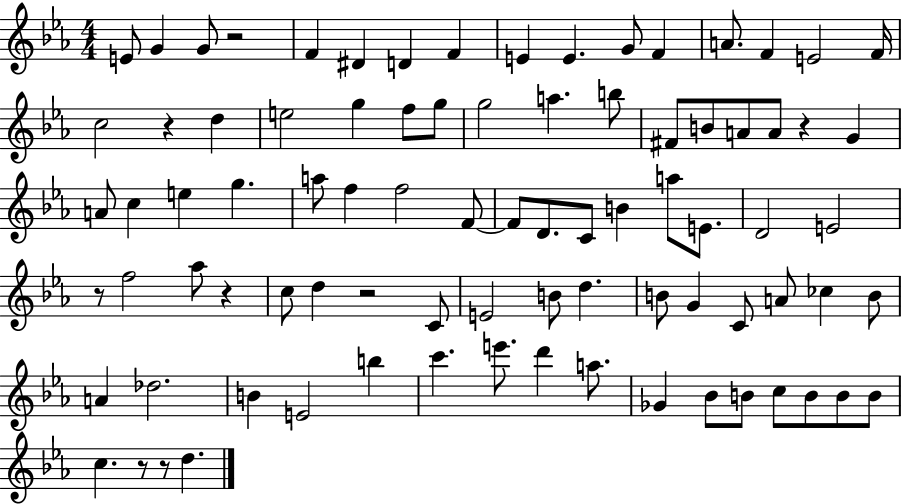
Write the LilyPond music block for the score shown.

{
  \clef treble
  \numericTimeSignature
  \time 4/4
  \key ees \major
  e'8 g'4 g'8 r2 | f'4 dis'4 d'4 f'4 | e'4 e'4. g'8 f'4 | a'8. f'4 e'2 f'16 | \break c''2 r4 d''4 | e''2 g''4 f''8 g''8 | g''2 a''4. b''8 | fis'8 b'8 a'8 a'8 r4 g'4 | \break a'8 c''4 e''4 g''4. | a''8 f''4 f''2 f'8~ | f'8 d'8. c'8 b'4 a''8 e'8. | d'2 e'2 | \break r8 f''2 aes''8 r4 | c''8 d''4 r2 c'8 | e'2 b'8 d''4. | b'8 g'4 c'8 a'8 ces''4 b'8 | \break a'4 des''2. | b'4 e'2 b''4 | c'''4. e'''8. d'''4 a''8. | ges'4 bes'8 b'8 c''8 b'8 b'8 b'8 | \break c''4. r8 r8 d''4. | \bar "|."
}